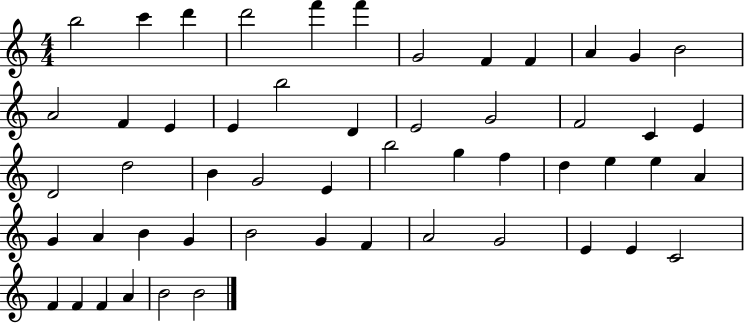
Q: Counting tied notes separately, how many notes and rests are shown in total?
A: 53